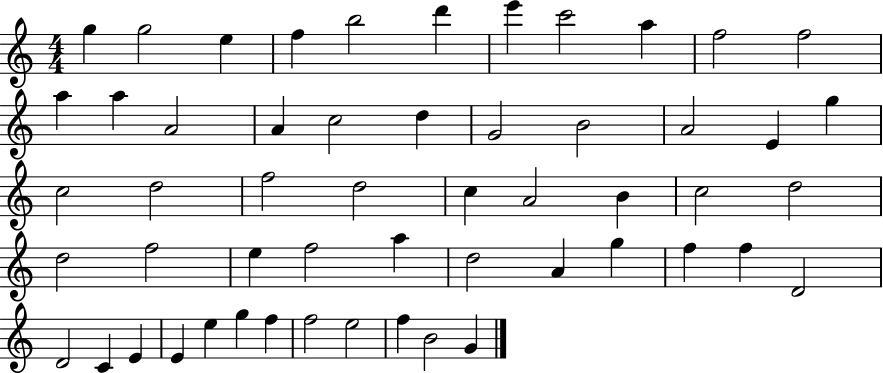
G5/q G5/h E5/q F5/q B5/h D6/q E6/q C6/h A5/q F5/h F5/h A5/q A5/q A4/h A4/q C5/h D5/q G4/h B4/h A4/h E4/q G5/q C5/h D5/h F5/h D5/h C5/q A4/h B4/q C5/h D5/h D5/h F5/h E5/q F5/h A5/q D5/h A4/q G5/q F5/q F5/q D4/h D4/h C4/q E4/q E4/q E5/q G5/q F5/q F5/h E5/h F5/q B4/h G4/q